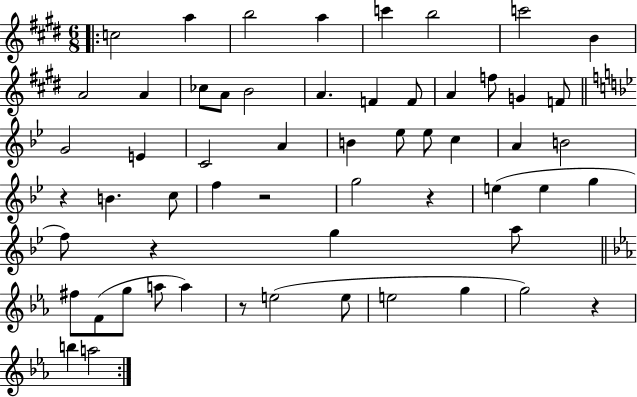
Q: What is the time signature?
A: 6/8